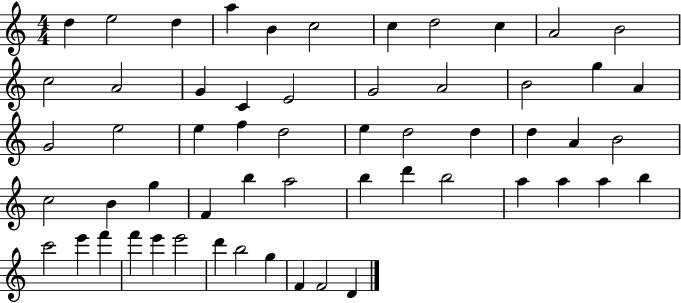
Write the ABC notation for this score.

X:1
T:
M:4/4
L:1/8
K:C
d2 e4 d2 | a2 B2 c4 | c2 d4 c2 | A4 B4 |
c4 A4 | G2 C2 E4 | G4 A4 | B4 g2 A2 |
G4 e4 | e2 f2 d4 | e2 d4 d2 | d2 A2 B4 |
c4 B2 g2 | F2 b2 a4 | b2 d'2 b4 | a2 a2 a2 b2 |
c'4 e'2 f'2 | f'2 e'2 e'4 | d'2 b4 g2 | F2 F4 D2 |]